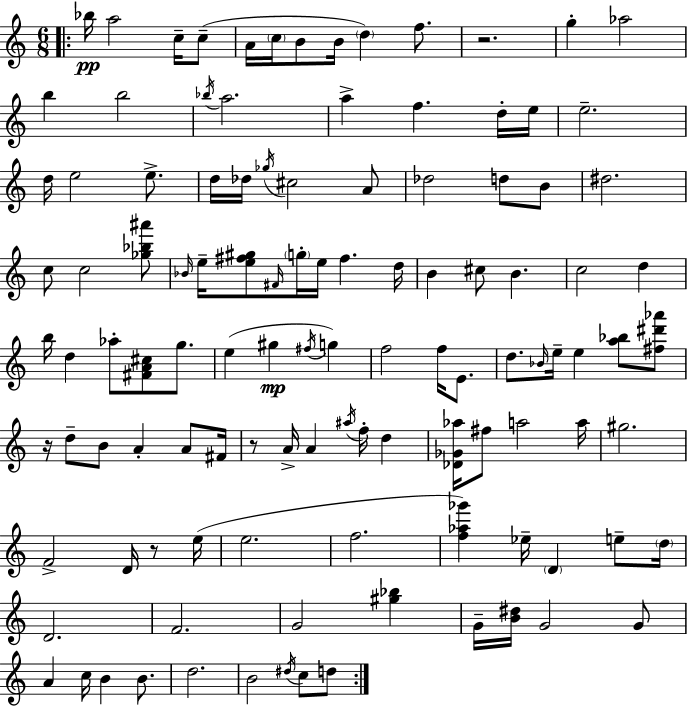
Bb5/s A5/h C5/s C5/e A4/s C5/s B4/e B4/s D5/q F5/e. R/h. G5/q Ab5/h B5/q B5/h {Bb5/s} A5/h. A5/q F5/q. D5/s E5/s E5/h. D5/s E5/h E5/e. D5/s Db5/s {Gb5/s} C#5/h A4/e Db5/h D5/e B4/e D#5/h. C5/e C5/h [Gb5,Bb5,A#6]/e {Bb4/s} E5/s [E5,F#5,G#5]/e {F#4/s} G5/s E5/s F#5/q. D5/s B4/q C#5/e B4/q. C5/h D5/q B5/s D5/q Ab5/e [F#4,A4,C#5]/e G5/e. E5/q G#5/q {F#5/s} G5/q F5/h F5/s E4/e. D5/e. {Bb4/s} E5/s E5/q [A5,Bb5]/e [F#5,D#6,Ab6]/e R/s D5/e B4/e A4/q A4/e F#4/s R/e A4/s A4/q {A#5/s} F5/s D5/q [Db4,Gb4,Ab5]/s F#5/e A5/h A5/s G#5/h. F4/h D4/s R/e E5/s E5/h. F5/h. [F5,Ab5,Gb6]/q Eb5/s D4/q E5/e D5/s D4/h. F4/h. G4/h [G#5,Bb5]/q G4/s [B4,D#5]/s G4/h G4/e A4/q C5/s B4/q B4/e. D5/h. B4/h {D#5/s} C5/e D5/e